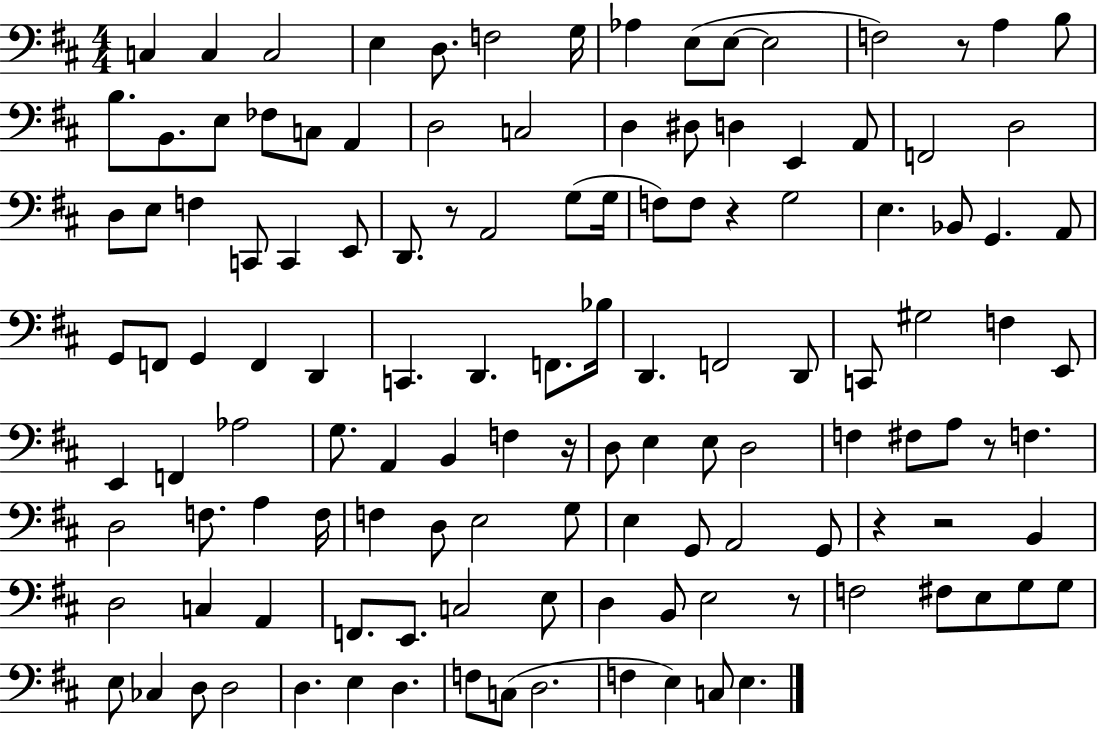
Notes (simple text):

C3/q C3/q C3/h E3/q D3/e. F3/h G3/s Ab3/q E3/e E3/e E3/h F3/h R/e A3/q B3/e B3/e. B2/e. E3/e Fb3/e C3/e A2/q D3/h C3/h D3/q D#3/e D3/q E2/q A2/e F2/h D3/h D3/e E3/e F3/q C2/e C2/q E2/e D2/e. R/e A2/h G3/e G3/s F3/e F3/e R/q G3/h E3/q. Bb2/e G2/q. A2/e G2/e F2/e G2/q F2/q D2/q C2/q. D2/q. F2/e. Bb3/s D2/q. F2/h D2/e C2/e G#3/h F3/q E2/e E2/q F2/q Ab3/h G3/e. A2/q B2/q F3/q R/s D3/e E3/q E3/e D3/h F3/q F#3/e A3/e R/e F3/q. D3/h F3/e. A3/q F3/s F3/q D3/e E3/h G3/e E3/q G2/e A2/h G2/e R/q R/h B2/q D3/h C3/q A2/q F2/e. E2/e. C3/h E3/e D3/q B2/e E3/h R/e F3/h F#3/e E3/e G3/e G3/e E3/e Cb3/q D3/e D3/h D3/q. E3/q D3/q. F3/e C3/e D3/h. F3/q E3/q C3/e E3/q.